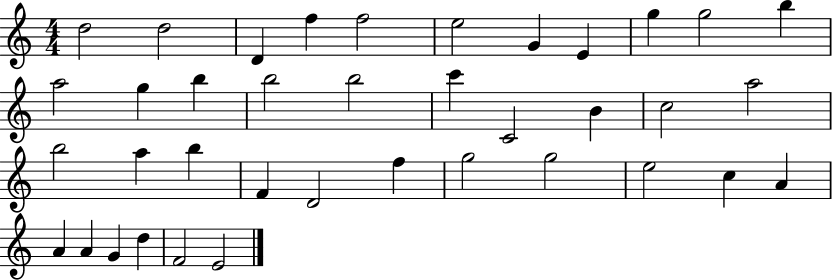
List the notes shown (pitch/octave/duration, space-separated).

D5/h D5/h D4/q F5/q F5/h E5/h G4/q E4/q G5/q G5/h B5/q A5/h G5/q B5/q B5/h B5/h C6/q C4/h B4/q C5/h A5/h B5/h A5/q B5/q F4/q D4/h F5/q G5/h G5/h E5/h C5/q A4/q A4/q A4/q G4/q D5/q F4/h E4/h